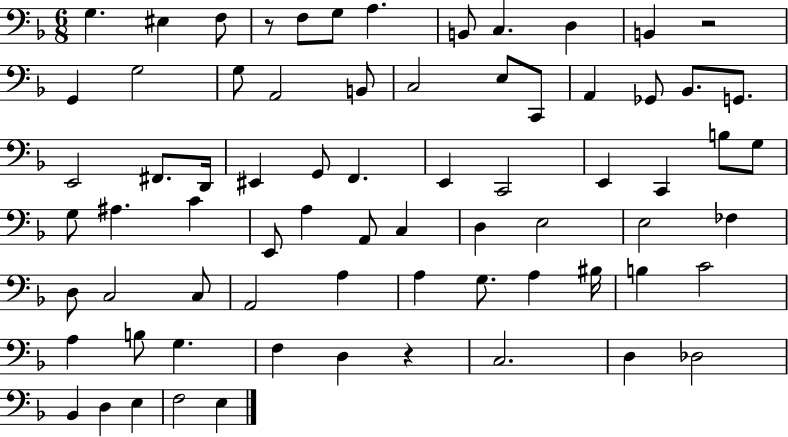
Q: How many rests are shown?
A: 3